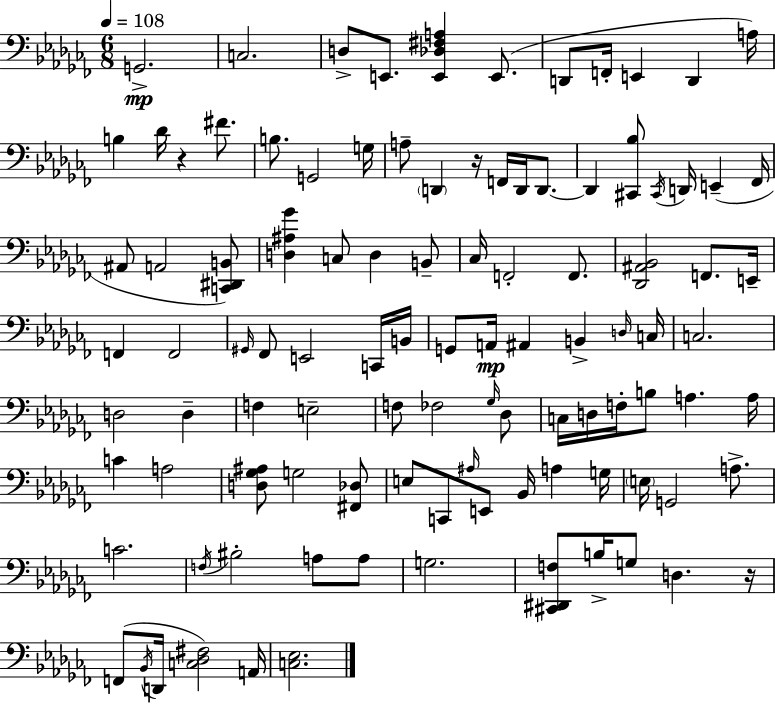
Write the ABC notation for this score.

X:1
T:
M:6/8
L:1/8
Q:1/4=108
K:Abm clef=bass
!mp!!accent!=G,,6 | =C,6 | !accent!=D, =E,,3/2 [=E,,_D,^F,=A,]2 (=E,,3/2 | =D,, .=F,,/2 =E,,2 =D,,2 =A,/2) |
=B,2 D/2 z2 ^F3/2 | =B,3/2 =G,,4 =G,/2 | !tenuto!=A, =D,,2 z/2 =F,,/2 =D,,/2 =D,,3/2- | =D,,2 [^C,,B,] {/^C,,/2} =D,,/2 (!tenuto!=E,,2 F,,/2 |
^A,, =A,,4 [=C,,^D,,=B,,]) | [=D,^A,G]2 =C, =D,2 !tenuto!=B,, | C,/2 .=F,,4 =F,,3/2 | [D,,^A,,B,,]4 =F,,3/2 !tenuto!=E,,/2 |
=F,,2 =F,,4 | {^G,,/2} F,, =E,,4 =C,,/2 =B,,/2 | =G,, !mp!=A,,/2 ^A,,2 !accent!=B,,2 {=D,/2} =C,/2 | =C,6 |
=D,4 !tenuto!=D,2 | =F,2 !tenuto!=E,4 | =F, _F,4 {G,/2} D, | =C,/2 =D,/2 .=F,/2 =B, =A,3 =A,/2 |
=C2 =A,4 | [=D,G,^A,] =G,4 [^F,,_D,] | =E, =C,, {^A,/2} =E,, B,,/2 =A,2 =G,/2 | =E,/2 =G,,4 !accent!=A,3/2 |
=C6 | {/=F,/2} .^B,4 =A, =A, | =G,6 | [^C,,^D,,=F,] !accent!=B,/2 =G, =D,3 z/2 |
(=F,, {/B,,/2} =D,,/2 [=C,_D,^F,]4) =A,,/2 | [=C,E,]6 |]